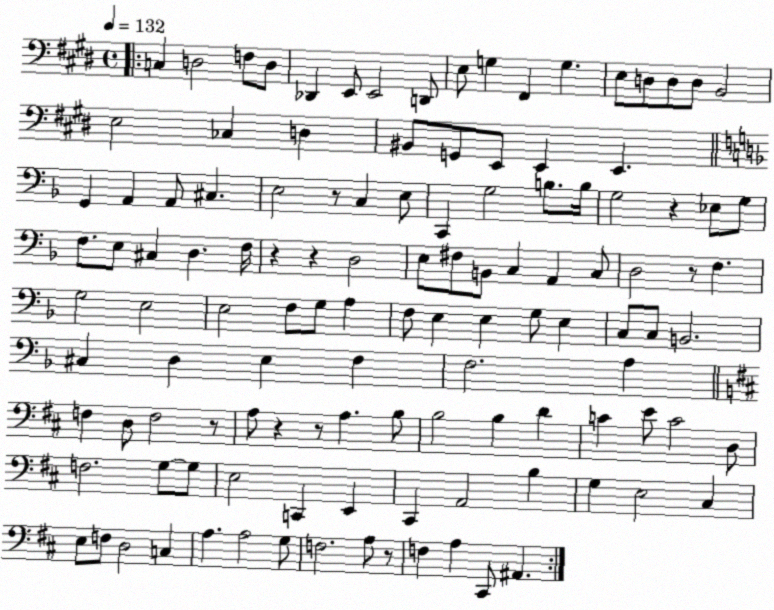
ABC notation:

X:1
T:
M:C
L:1/8
Q:1/4=132
K:E clef=bass
|: =C,2 =D,4 =F, =D, | _D,,2 E,, E,,4 =D,, | E, =G,2 F,,2 =G,3 | E, =D, =D, =D, B,,4 |
E,4 _C,2 =D,2 | ^B,, =G,, E,, E,,2 E,,3 ||
K:F clef=bass
G,,2 A,,2 A,, ^C,3 | E,4 z C,2 E, | C,,2 G,4 =B,3/2 =B,/2 | G,4 z2 _E, G, |
F,3/2 E, ^C,2 D,3 F,/2 | z2 z2 D,4 | E, ^F, =B,, C,2 A,,2 C, | D,4 z F,3 |
G,4 E,4 | E,4 F, G, A,2 | F, E,2 E,2 G, E,2 | C, C, =B,,6 |
^C,2 D,2 E,2 F,2 | F,6 A,2 ||
K:D clef=bass
=F,2 D, =F,4 z | A, z2 z A,3 B, | B,4 B,2 D2 | =C2 E =C4 D, |
=F,6 G,- G, | E,4 =C,,2 E,,2 | C,,2 A,,4 B,2 | G,2 E,4 C,2 |
E, =F, D,4 =C,2 | A,3 A,4 G, | =F,6 A, z | =F,2 A,2 C,, ^A,,3 :|